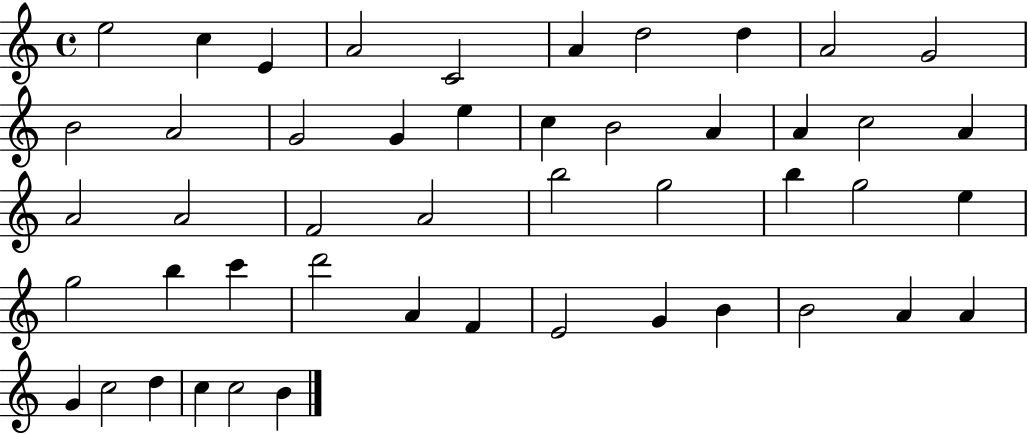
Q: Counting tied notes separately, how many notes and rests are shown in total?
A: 48